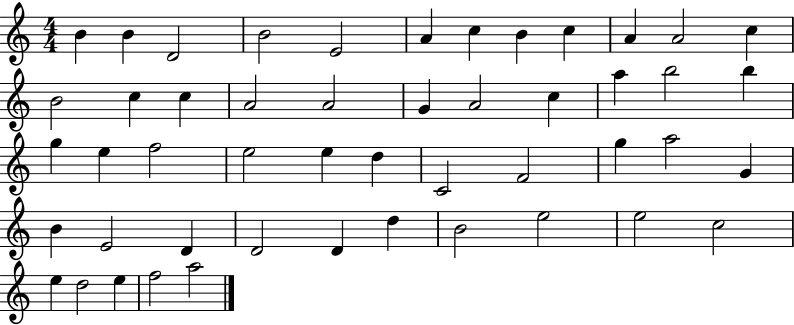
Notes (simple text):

B4/q B4/q D4/h B4/h E4/h A4/q C5/q B4/q C5/q A4/q A4/h C5/q B4/h C5/q C5/q A4/h A4/h G4/q A4/h C5/q A5/q B5/h B5/q G5/q E5/q F5/h E5/h E5/q D5/q C4/h F4/h G5/q A5/h G4/q B4/q E4/h D4/q D4/h D4/q D5/q B4/h E5/h E5/h C5/h E5/q D5/h E5/q F5/h A5/h